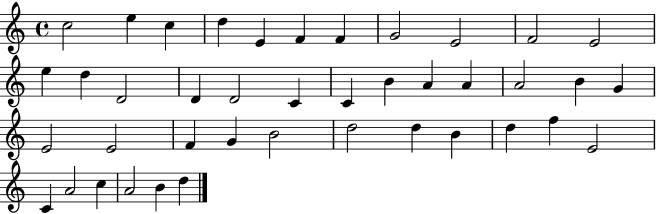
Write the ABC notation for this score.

X:1
T:
M:C
L:1/8
K:C
c4 e2 c2 | d2 E2 F2 F2 | G4 E4 | F4 E4 |
e2 d2 D4 | D2 D4 C2 | C2 B2 A2 A2 | A4 B2 G2 |
E4 E4 | F2 G2 B4 | d4 d2 B2 | d2 f2 E4 |
C2 A4 c2 | A4 B2 d2 |]